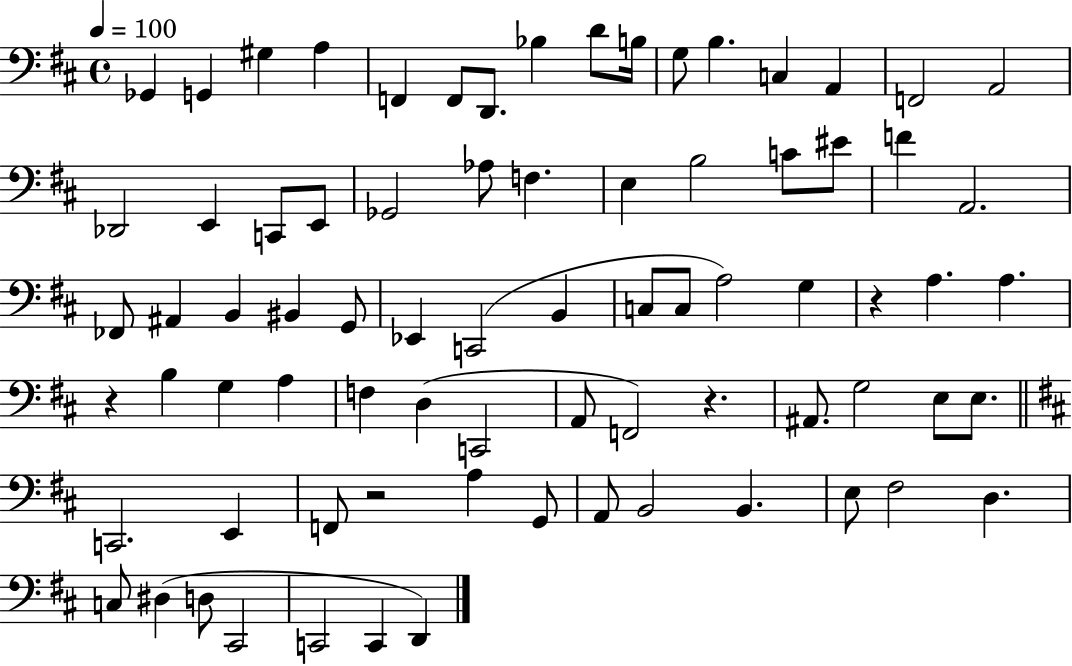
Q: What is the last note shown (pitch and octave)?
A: D2